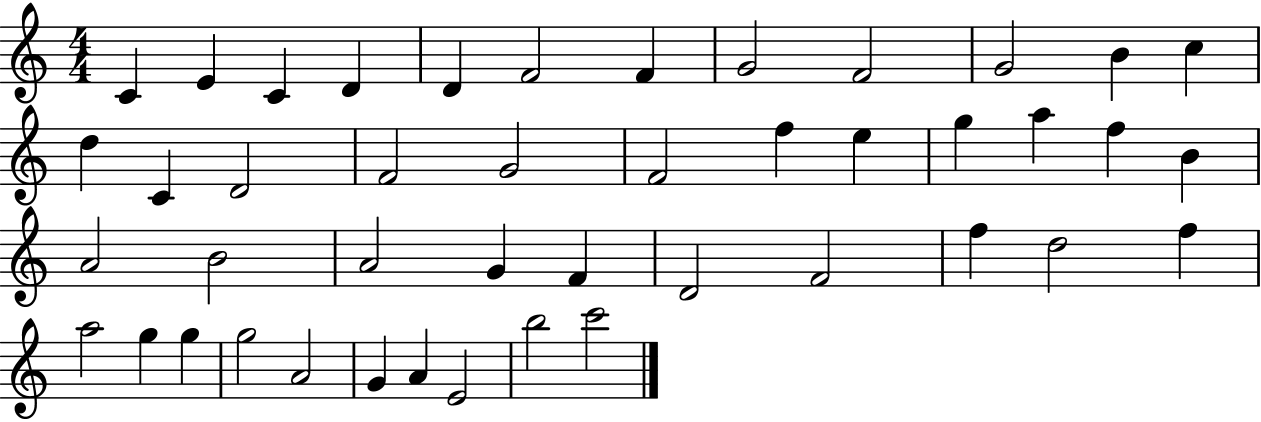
C4/q E4/q C4/q D4/q D4/q F4/h F4/q G4/h F4/h G4/h B4/q C5/q D5/q C4/q D4/h F4/h G4/h F4/h F5/q E5/q G5/q A5/q F5/q B4/q A4/h B4/h A4/h G4/q F4/q D4/h F4/h F5/q D5/h F5/q A5/h G5/q G5/q G5/h A4/h G4/q A4/q E4/h B5/h C6/h